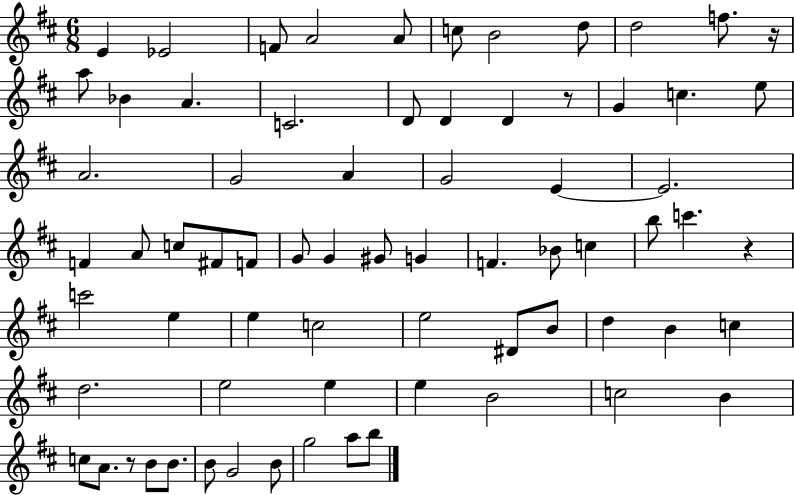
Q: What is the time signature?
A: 6/8